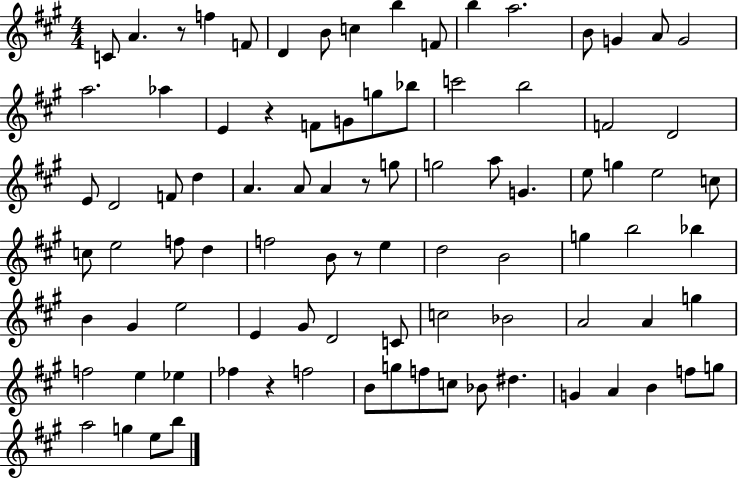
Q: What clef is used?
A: treble